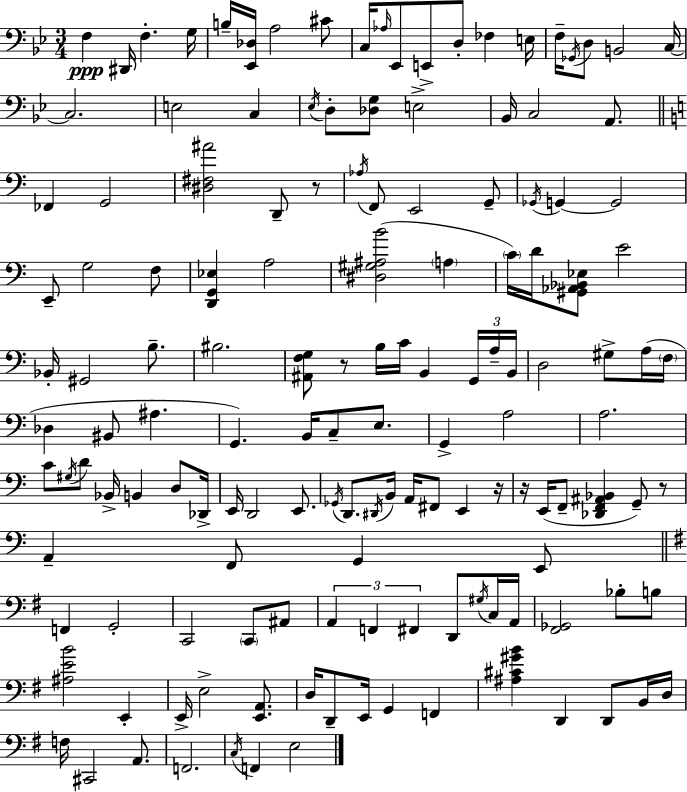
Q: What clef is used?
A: bass